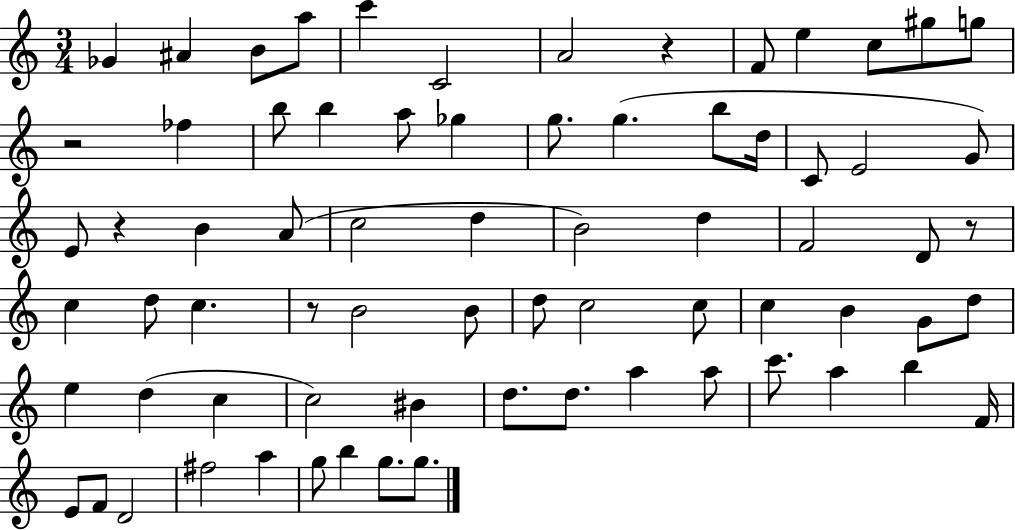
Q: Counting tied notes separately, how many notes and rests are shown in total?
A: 72